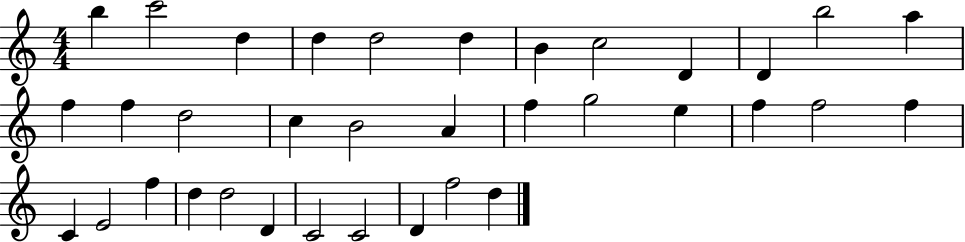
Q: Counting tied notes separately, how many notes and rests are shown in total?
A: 35